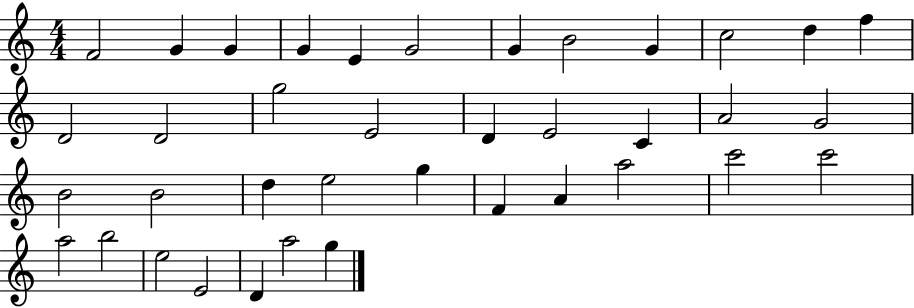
X:1
T:
M:4/4
L:1/8
K:C
F4 G2 G2 | G2 E2 G4 | G2 B4 G2 | c4 d2 f2 |
D4 D4 | g4 E4 | D2 E4 C2 | A4 G4 |
B4 B4 | d2 e4 g2 | F2 A2 a4 | c'4 c'4 |
a4 b4 | e4 E4 | D2 a4 g2 |]